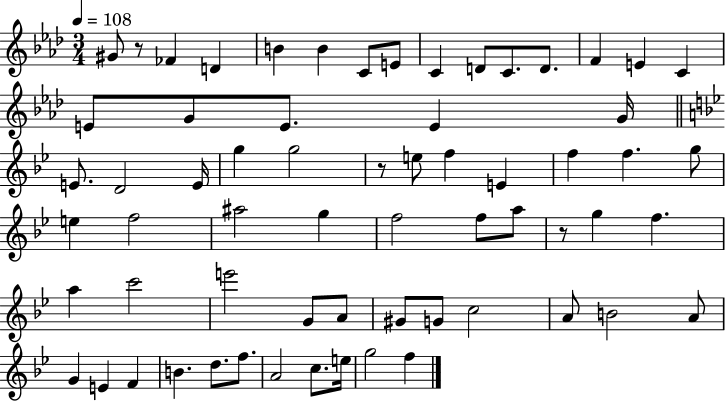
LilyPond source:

{
  \clef treble
  \numericTimeSignature
  \time 3/4
  \key aes \major
  \tempo 4 = 108
  gis'8 r8 fes'4 d'4 | b'4 b'4 c'8 e'8 | c'4 d'8 c'8. d'8. | f'4 e'4 c'4 | \break e'8 g'8 e'8. e'4 g'16 | \bar "||" \break \key g \minor e'8. d'2 e'16 | g''4 g''2 | r8 e''8 f''4 e'4 | f''4 f''4. g''8 | \break e''4 f''2 | ais''2 g''4 | f''2 f''8 a''8 | r8 g''4 f''4. | \break a''4 c'''2 | e'''2 g'8 a'8 | gis'8 g'8 c''2 | a'8 b'2 a'8 | \break g'4 e'4 f'4 | b'4. d''8. f''8. | a'2 c''8. e''16 | g''2 f''4 | \break \bar "|."
}